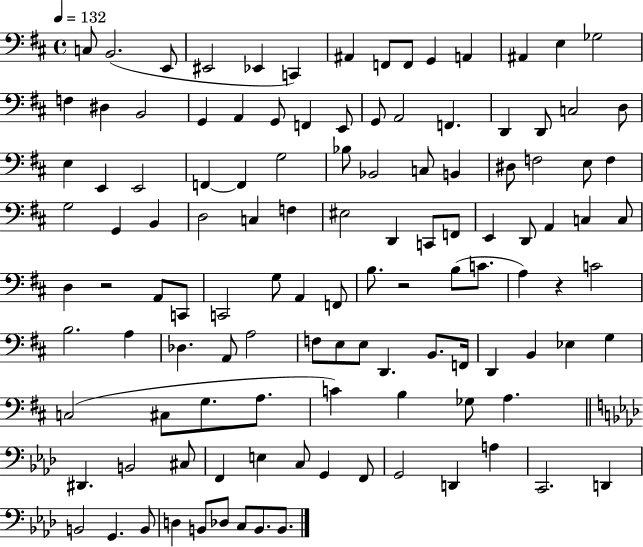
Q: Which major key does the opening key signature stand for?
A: D major